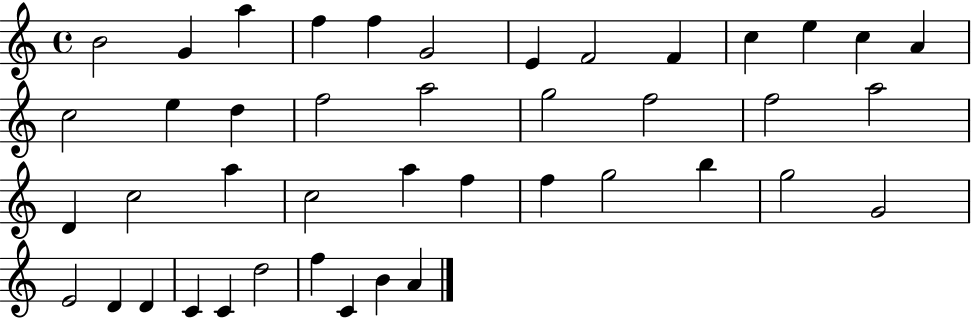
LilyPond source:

{
  \clef treble
  \time 4/4
  \defaultTimeSignature
  \key c \major
  b'2 g'4 a''4 | f''4 f''4 g'2 | e'4 f'2 f'4 | c''4 e''4 c''4 a'4 | \break c''2 e''4 d''4 | f''2 a''2 | g''2 f''2 | f''2 a''2 | \break d'4 c''2 a''4 | c''2 a''4 f''4 | f''4 g''2 b''4 | g''2 g'2 | \break e'2 d'4 d'4 | c'4 c'4 d''2 | f''4 c'4 b'4 a'4 | \bar "|."
}